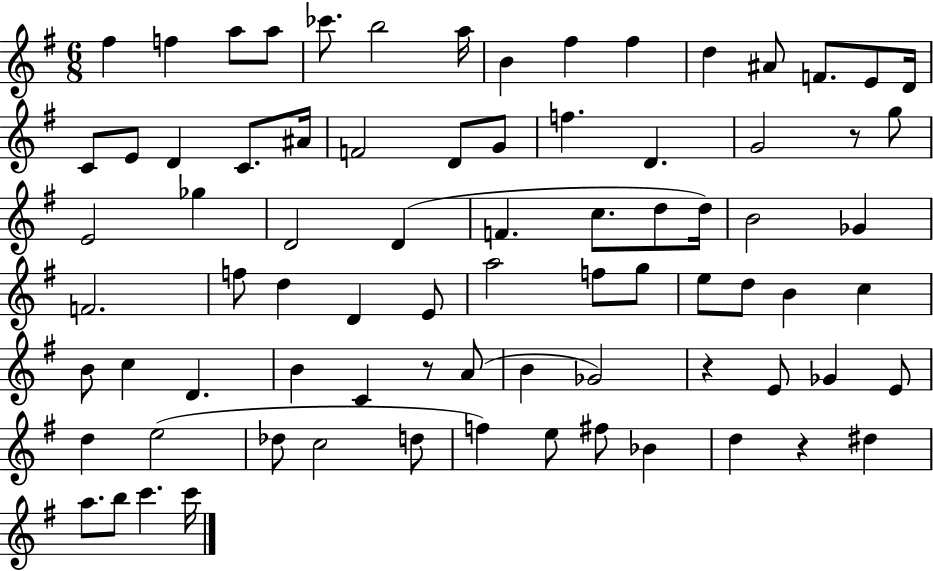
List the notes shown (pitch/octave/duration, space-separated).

F#5/q F5/q A5/e A5/e Cb6/e. B5/h A5/s B4/q F#5/q F#5/q D5/q A#4/e F4/e. E4/e D4/s C4/e E4/e D4/q C4/e. A#4/s F4/h D4/e G4/e F5/q. D4/q. G4/h R/e G5/e E4/h Gb5/q D4/h D4/q F4/q. C5/e. D5/e D5/s B4/h Gb4/q F4/h. F5/e D5/q D4/q E4/e A5/h F5/e G5/e E5/e D5/e B4/q C5/q B4/e C5/q D4/q. B4/q C4/q R/e A4/e B4/q Gb4/h R/q E4/e Gb4/q E4/e D5/q E5/h Db5/e C5/h D5/e F5/q E5/e F#5/e Bb4/q D5/q R/q D#5/q A5/e. B5/e C6/q. C6/s